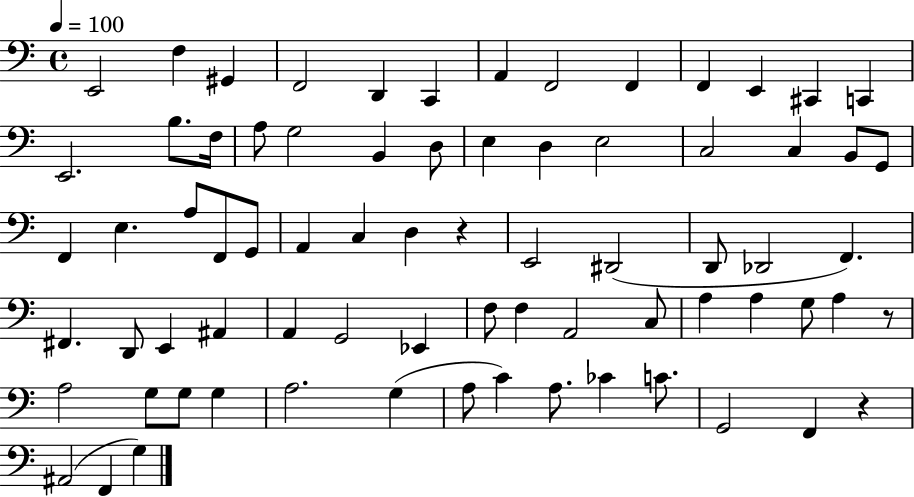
E2/h F3/q G#2/q F2/h D2/q C2/q A2/q F2/h F2/q F2/q E2/q C#2/q C2/q E2/h. B3/e. F3/s A3/e G3/h B2/q D3/e E3/q D3/q E3/h C3/h C3/q B2/e G2/e F2/q E3/q. A3/e F2/e G2/e A2/q C3/q D3/q R/q E2/h D#2/h D2/e Db2/h F2/q. F#2/q. D2/e E2/q A#2/q A2/q G2/h Eb2/q F3/e F3/q A2/h C3/e A3/q A3/q G3/e A3/q R/e A3/h G3/e G3/e G3/q A3/h. G3/q A3/e C4/q A3/e. Cb4/q C4/e. G2/h F2/q R/q A#2/h F2/q G3/q